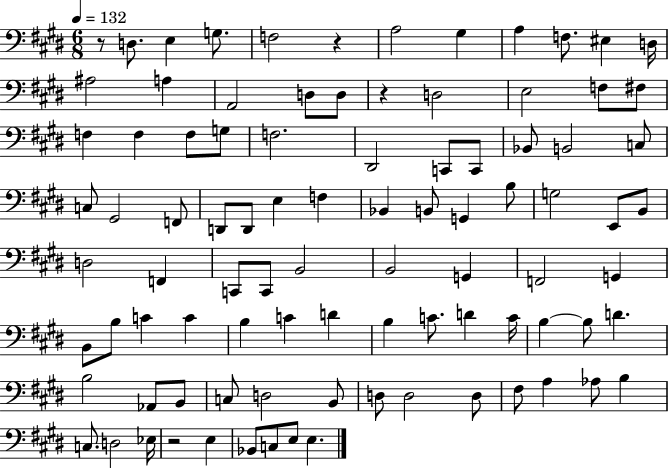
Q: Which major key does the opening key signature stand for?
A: E major